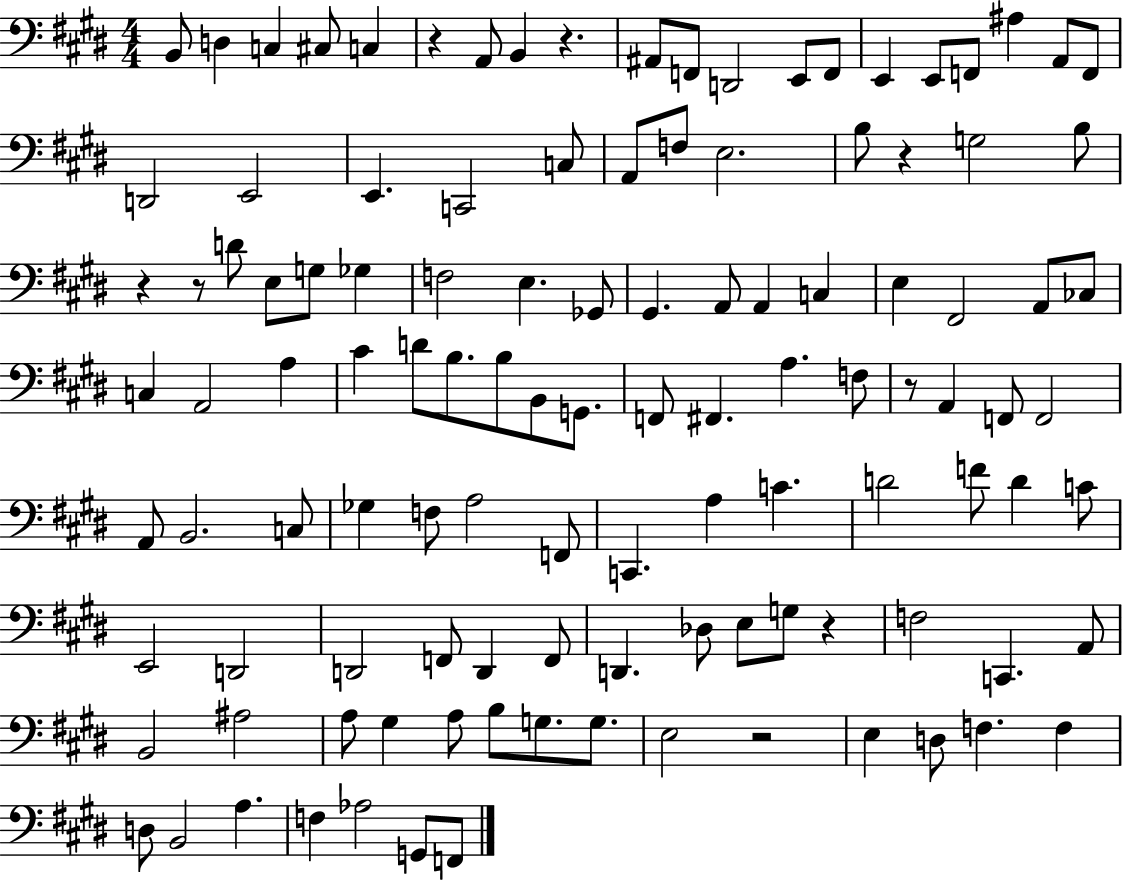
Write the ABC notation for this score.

X:1
T:
M:4/4
L:1/8
K:E clef=bass
B,, =D,2 =C,2 ^C, =C,2 | z2 A,, B,,2 z3 | ^A,, =F,, =D,,4 E,, =F,, | E,,2 E,, =F,, ^A,2 =A,, =F,, |
=D,,4 E,,4 | E,,3 =C,,4 =C, | A,, =F, E,6 | B, z2 =G,4 B, |
z2 z =D E, =G, _G,2 | =F,4 E,3 _G,, | G,,3 A,, A,,2 =C,2 | E,2 F,,4 A,, _C, |
=C,2 A,,4 A,2 | C2 =D B,3/2 B, B,, =G,,3/2 | =F,, ^F,,3 A,3 =F, | z A,,2 =F,, =F,,4 |
A,, B,,6 =C, | _G,2 =F, A,4 =F,, | =C,,3 A,2 =C3 | =D4 =F =D2 =C |
E,,4 =D,,4 | =D,,4 =F,, =D,,2 =F,, | =D,,3 _D, E, =G, z2 | =F,4 =C,,3 A,, |
B,,4 ^A,4 | A, G,2 A, B, =G,3/2 =G,3/2 | E,4 z4 | E,2 =D, =F,3 =F,2 |
=D, B,,4 A,3 | =F,2 _A,4 =G,, =F,, |]